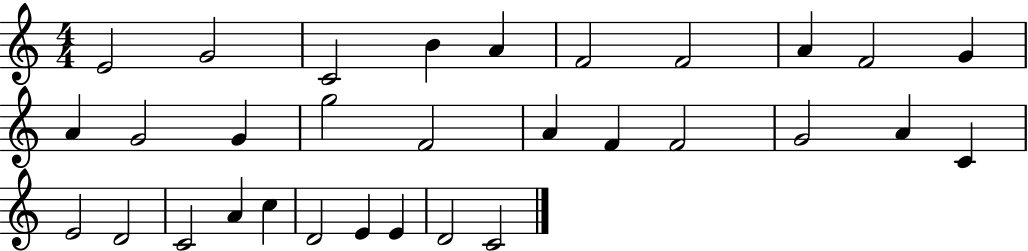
E4/h G4/h C4/h B4/q A4/q F4/h F4/h A4/q F4/h G4/q A4/q G4/h G4/q G5/h F4/h A4/q F4/q F4/h G4/h A4/q C4/q E4/h D4/h C4/h A4/q C5/q D4/h E4/q E4/q D4/h C4/h